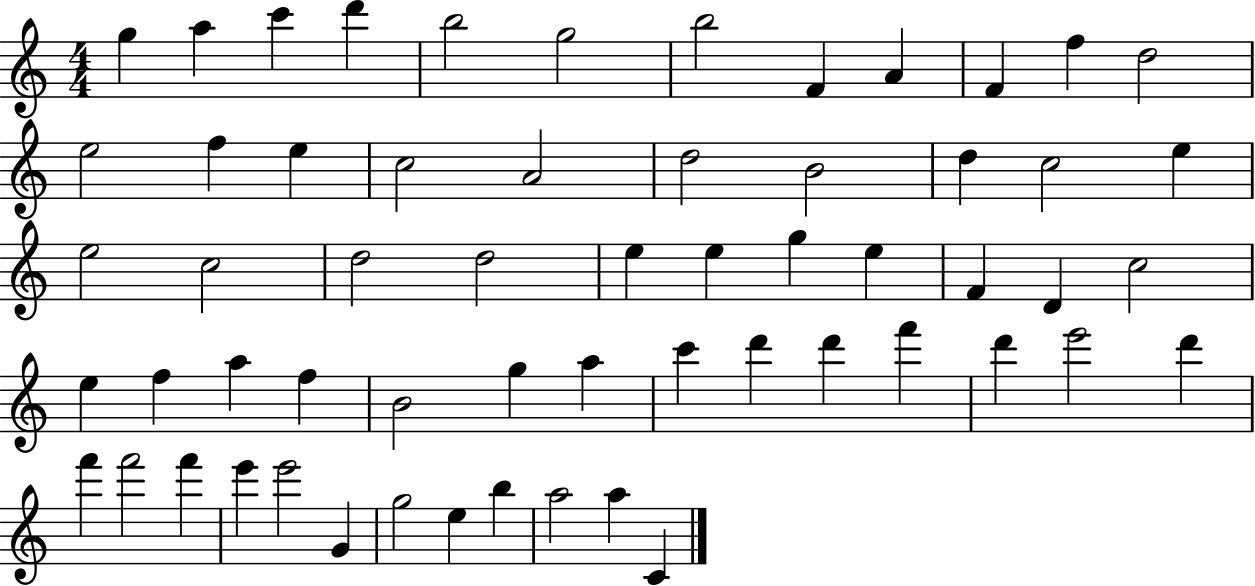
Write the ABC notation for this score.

X:1
T:
M:4/4
L:1/8
K:C
g2 a2 c'2 d'2 | b4 g4 | b4 F2 A2 | F2 f2 d4 |
e4 f2 e2 | c4 A4 | d4 B4 | d2 c4 e2 |
e4 c4 | d4 d4 | e2 e2 g2 e2 | F2 D2 c4 |
e2 f2 a2 f2 | B4 g2 a2 | c'2 d'2 d'2 f'2 | d'2 e'4 d'2 |
f'2 f'4 f'2 | e'2 e'4 G2 | g4 e2 b2 | a4 a2 C2 |]